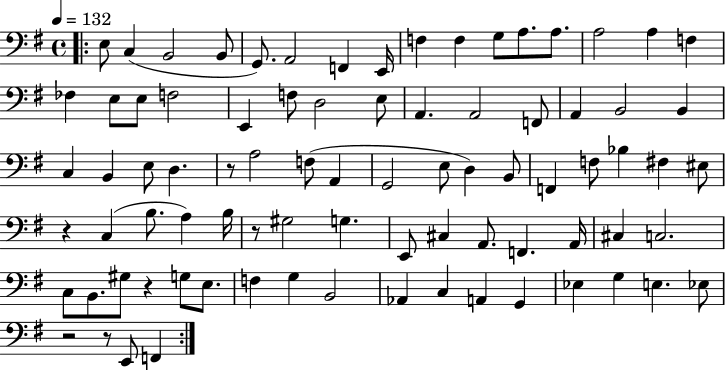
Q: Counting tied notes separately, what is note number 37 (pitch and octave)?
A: A2